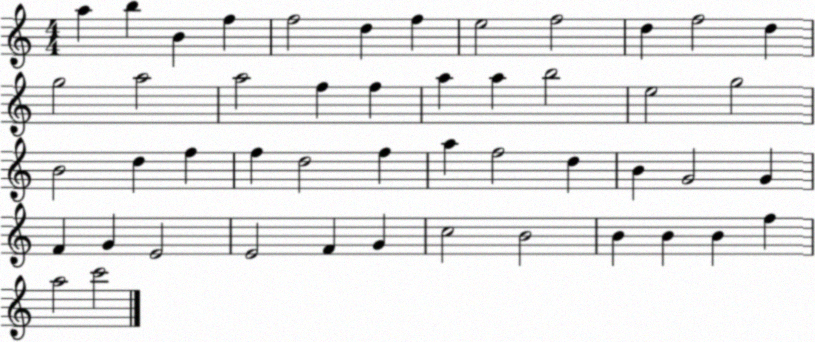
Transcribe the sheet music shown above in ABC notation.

X:1
T:
M:4/4
L:1/8
K:C
a2 b2 B2 f2 | f4 d2 f2 | e4 f4 | d2 f4 d2 |
g4 a4 | a4 f2 f2 | a2 a2 b4 | e4 g4 |
B4 d2 f2 | f2 d4 f2 | a2 f4 d2 | B2 G4 G2 |
F2 G2 E4 | E4 F2 G2 | c4 B4 | B2 B2 B2 f2 |
a4 c'4 |]